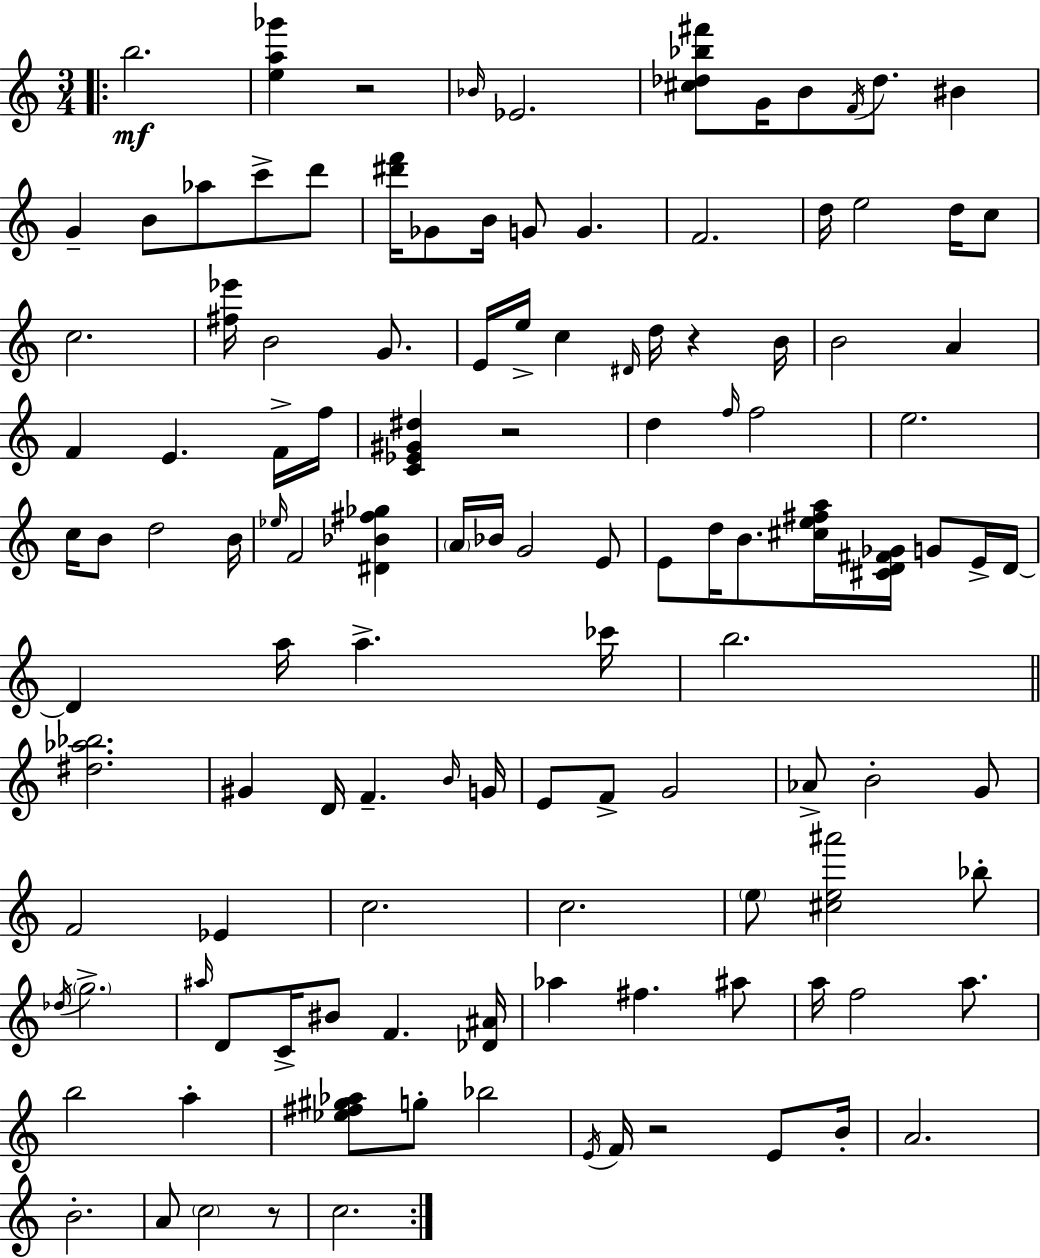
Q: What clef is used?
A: treble